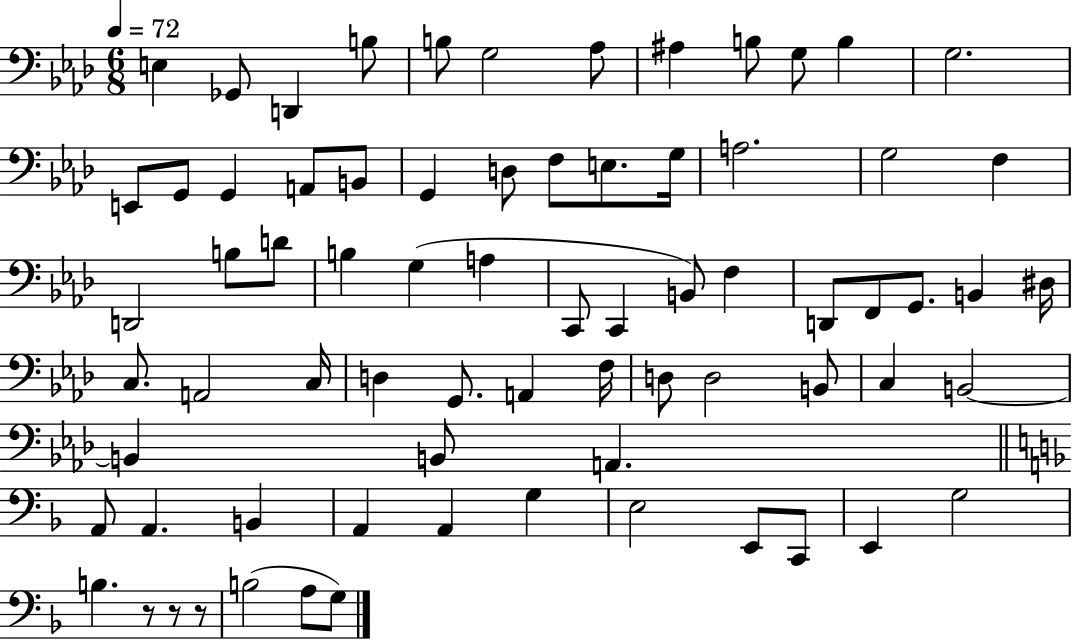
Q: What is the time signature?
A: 6/8